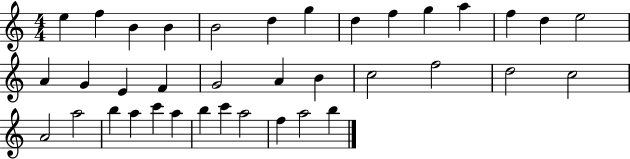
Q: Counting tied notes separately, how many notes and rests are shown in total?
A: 37